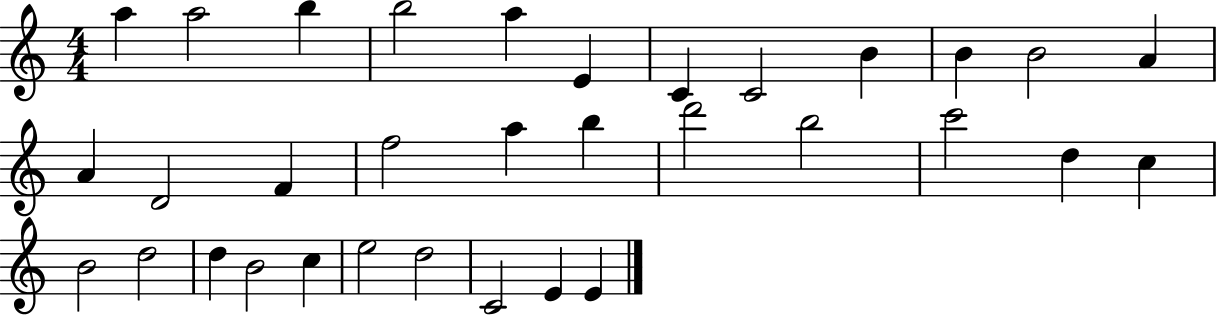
{
  \clef treble
  \numericTimeSignature
  \time 4/4
  \key c \major
  a''4 a''2 b''4 | b''2 a''4 e'4 | c'4 c'2 b'4 | b'4 b'2 a'4 | \break a'4 d'2 f'4 | f''2 a''4 b''4 | d'''2 b''2 | c'''2 d''4 c''4 | \break b'2 d''2 | d''4 b'2 c''4 | e''2 d''2 | c'2 e'4 e'4 | \break \bar "|."
}